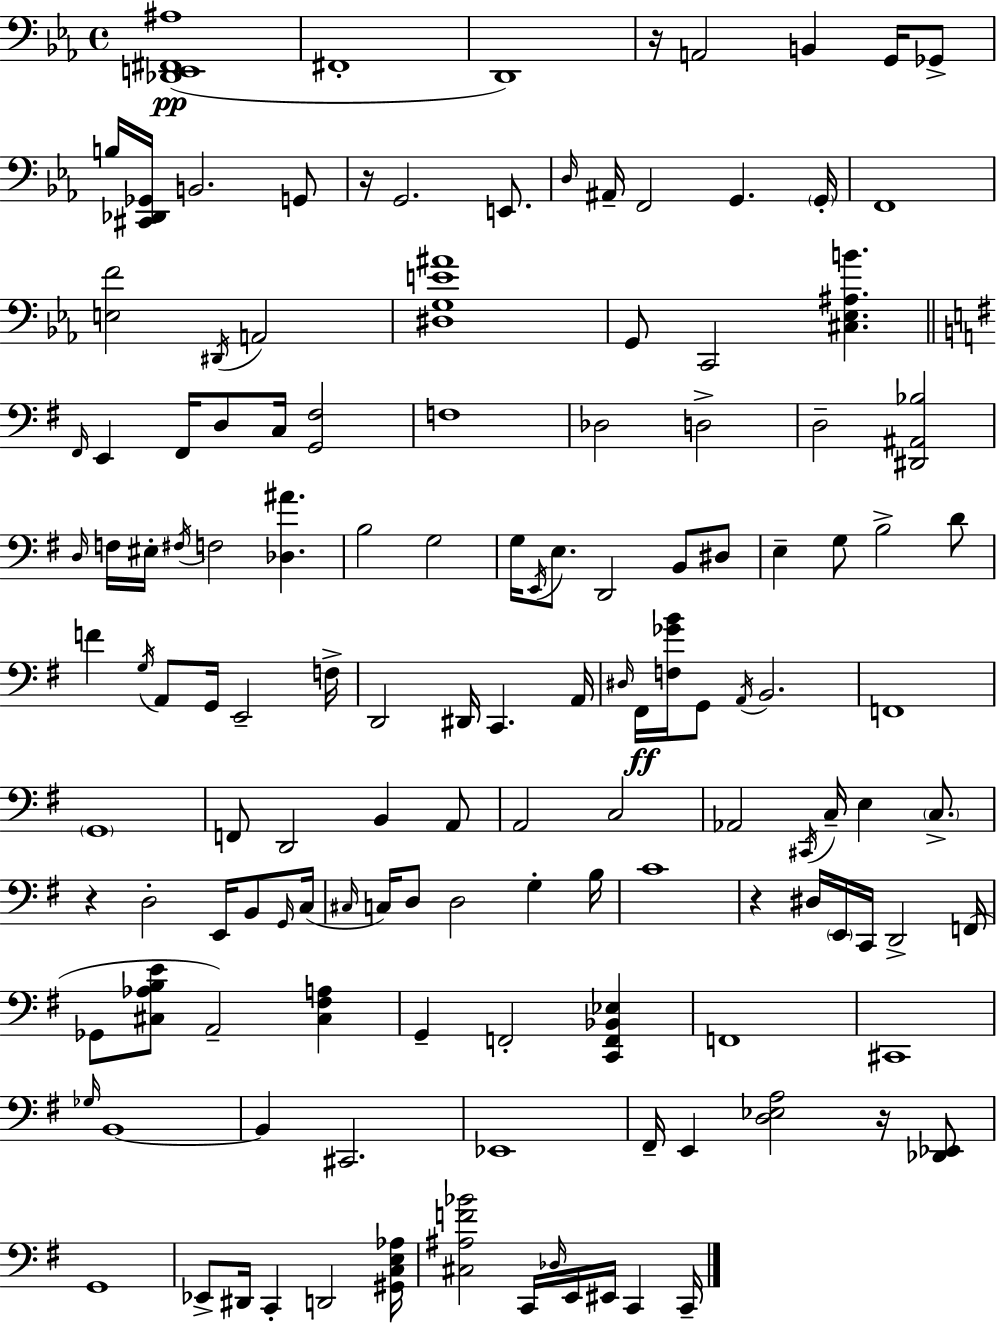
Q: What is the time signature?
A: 4/4